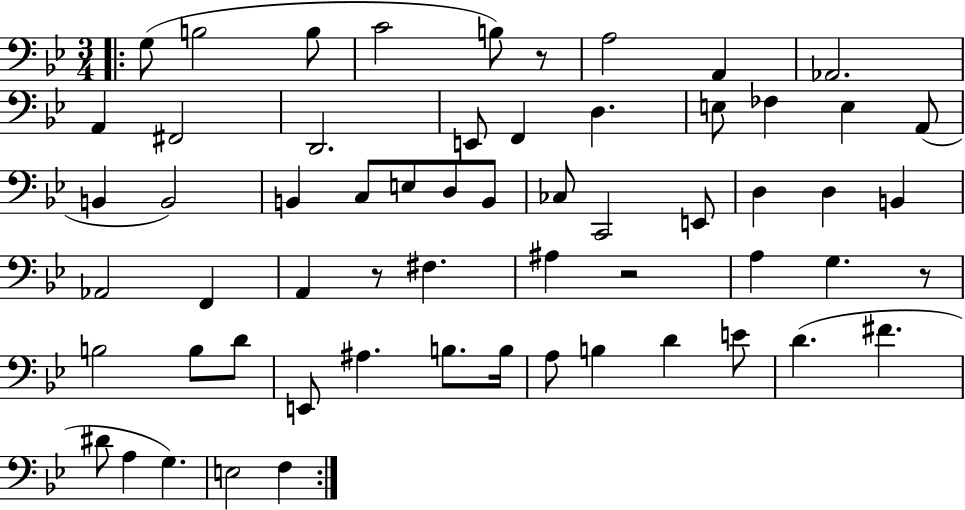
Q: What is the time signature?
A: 3/4